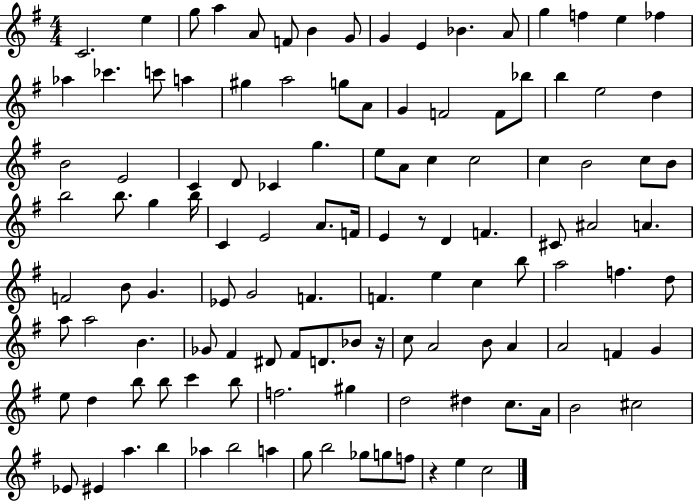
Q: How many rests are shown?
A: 3